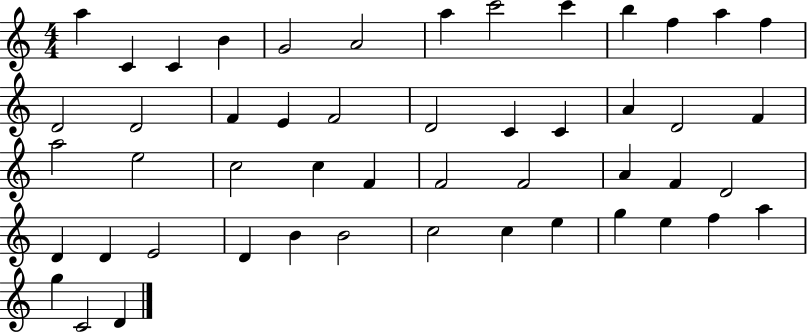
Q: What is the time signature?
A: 4/4